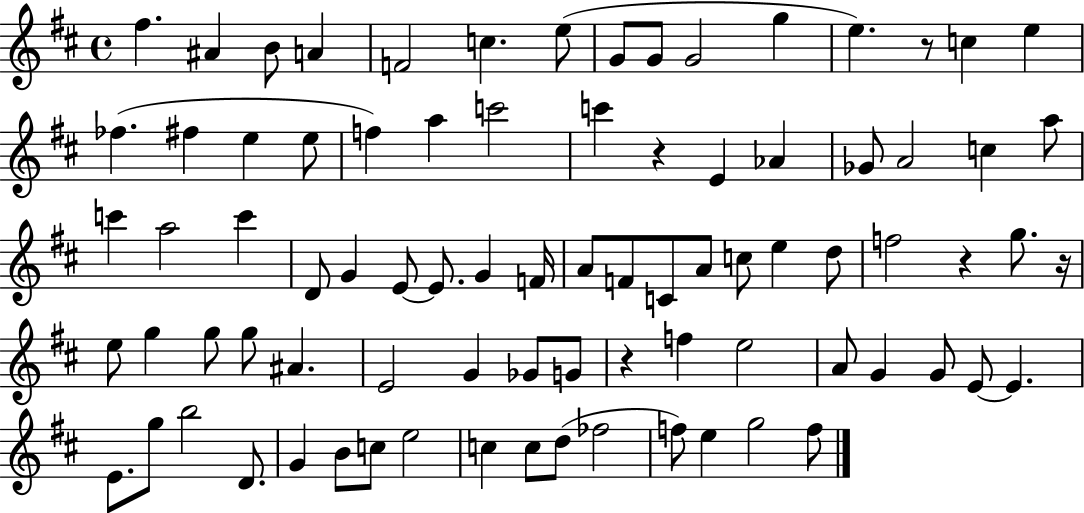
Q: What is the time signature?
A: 4/4